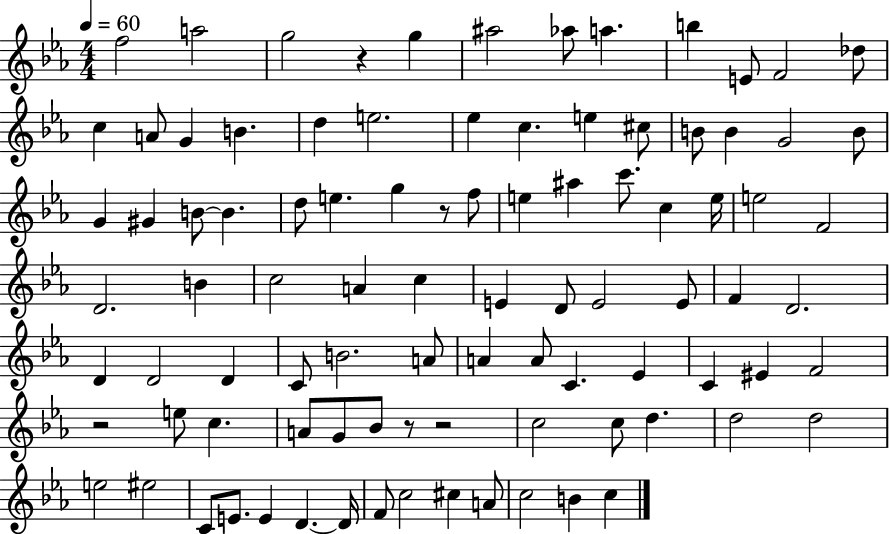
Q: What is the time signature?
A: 4/4